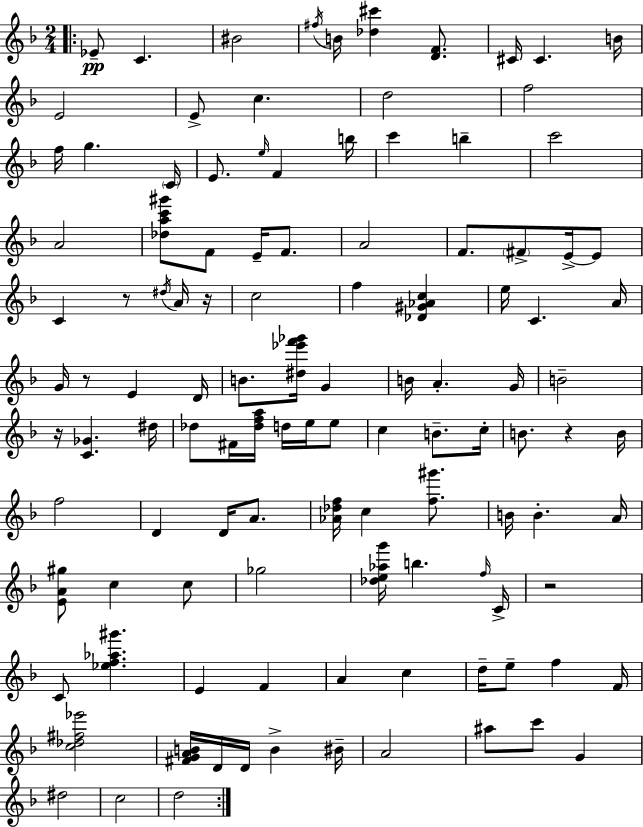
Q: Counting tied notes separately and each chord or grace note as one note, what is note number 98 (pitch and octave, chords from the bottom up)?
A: D4